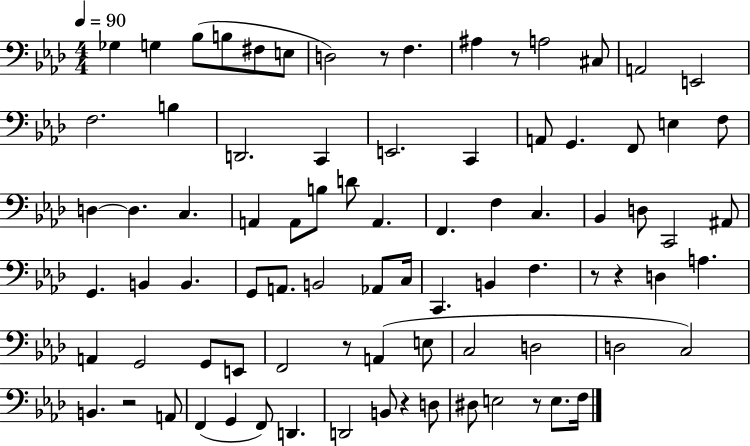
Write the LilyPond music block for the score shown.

{
  \clef bass
  \numericTimeSignature
  \time 4/4
  \key aes \major
  \tempo 4 = 90
  ges4 g4 bes8( b8 fis8 e8 | d2) r8 f4. | ais4 r8 a2 cis8 | a,2 e,2 | \break f2. b4 | d,2. c,4 | e,2. c,4 | a,8 g,4. f,8 e4 f8 | \break d4~ d4. c4. | a,4 a,8 b8 d'8 a,4. | f,4. f4 c4. | bes,4 d8 c,2 ais,8 | \break g,4. b,4 b,4. | g,8 a,8. b,2 aes,8 c16 | c,4. b,4 f4. | r8 r4 d4 a4. | \break a,4 g,2 g,8 e,8 | f,2 r8 a,4( e8 | c2 d2 | d2 c2) | \break b,4. r2 a,8 | f,4( g,4 f,8) d,4. | d,2 b,8 r4 d8 | dis8 e2 r8 e8. f16 | \break \bar "|."
}